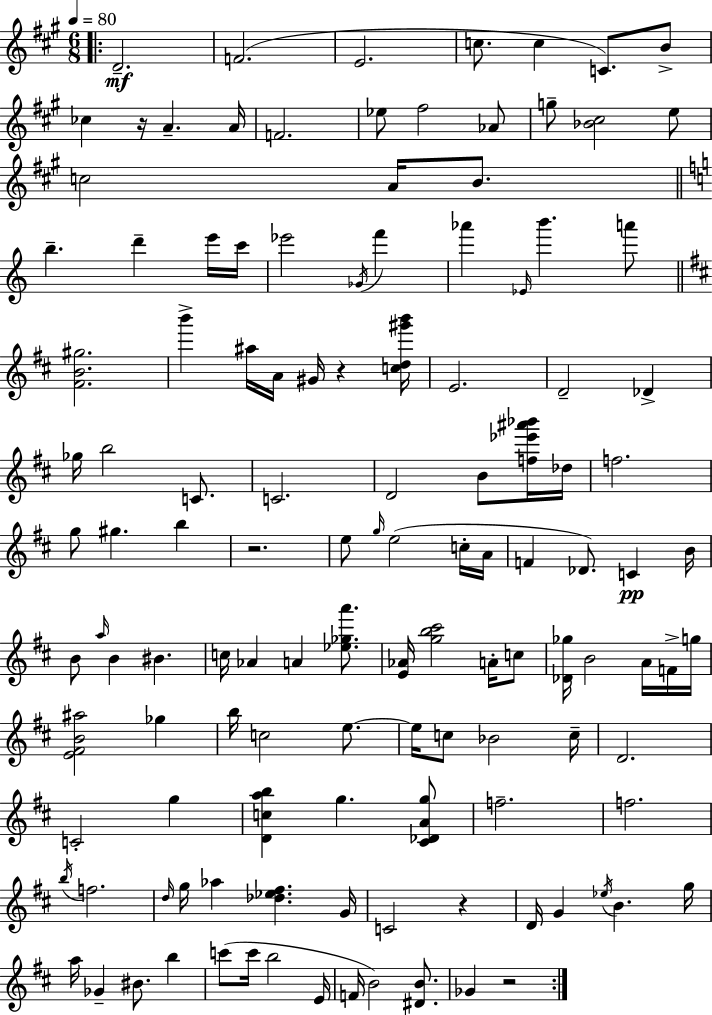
D4/h. F4/h. E4/h. C5/e. C5/q C4/e. B4/e Cb5/q R/s A4/q. A4/s F4/h. Eb5/e F#5/h Ab4/e G5/e [Bb4,C#5]/h E5/e C5/h A4/s B4/e. B5/q. D6/q E6/s C6/s Eb6/h {Gb4/s} F6/q Ab6/q {Eb4/s} B6/q. A6/e [F#4,B4,G#5]/h. B6/q A#5/s A4/s G#4/s R/q [C5,D5,G#6,B6]/s E4/h. D4/h Db4/q Gb5/s B5/h C4/e. C4/h. D4/h B4/e [F5,Eb6,A#6,Bb6]/s Db5/s F5/h. G5/e G#5/q. B5/q R/h. E5/e {G5/s} E5/h C5/s A4/s F4/q Db4/e. C4/q B4/s B4/e {A5/s} B4/q B#4/q. C5/s Ab4/q A4/q [Eb5,Gb5,A6]/e. [E4,Ab4]/s [G5,B5,C#6]/h A4/s C5/e [Db4,Gb5]/s B4/h A4/s F4/s G5/s [E4,F#4,B4,A#5]/h Gb5/q B5/s C5/h E5/e. E5/s C5/e Bb4/h C5/s D4/h. C4/h G5/q [D4,C5,A5,B5]/q G5/q. [C#4,Db4,A4,G5]/e F5/h. F5/h. {B5/s} F5/h. {D5/s} G5/s Ab5/q [Db5,Eb5,F#5]/q. G4/s C4/h R/q D4/s G4/q {Eb5/s} B4/q. G5/s A5/s Gb4/q B#4/e. B5/q C6/e C6/s B5/h E4/s F4/s B4/h [D#4,B4]/e. Gb4/q R/h